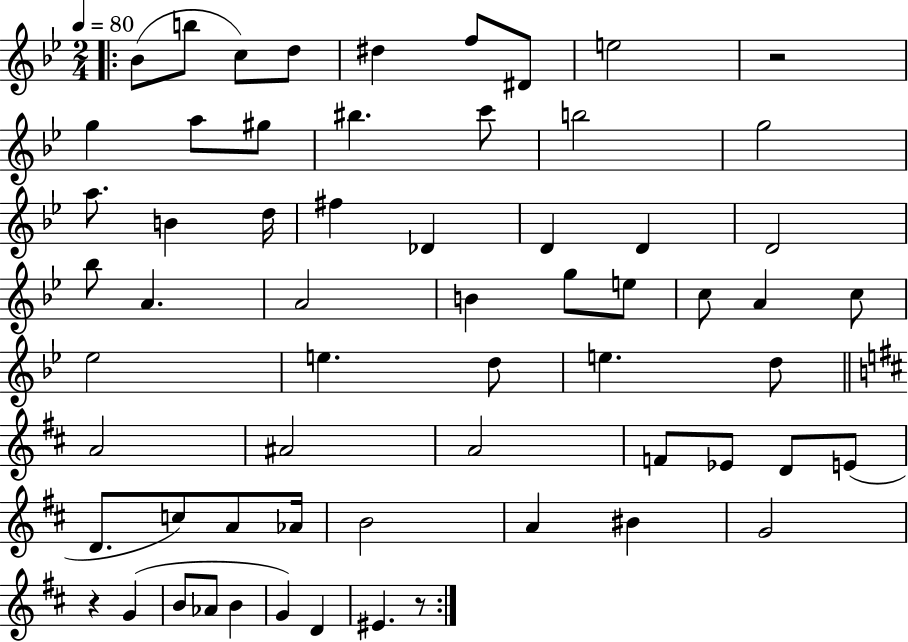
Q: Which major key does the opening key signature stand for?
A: Bb major